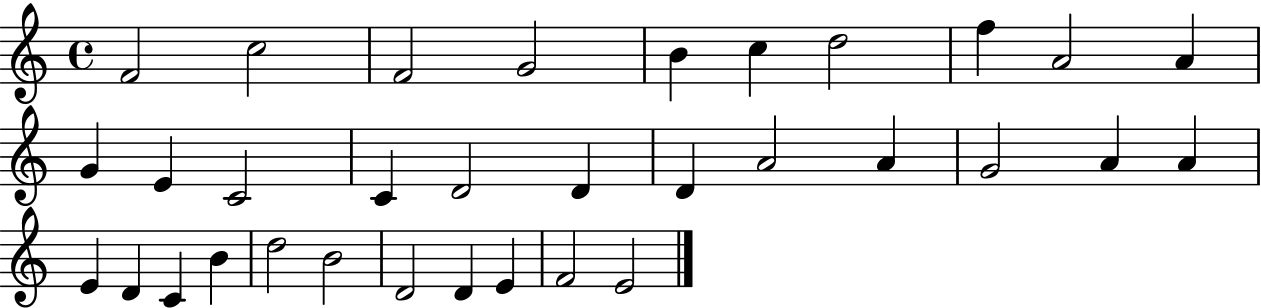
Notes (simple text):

F4/h C5/h F4/h G4/h B4/q C5/q D5/h F5/q A4/h A4/q G4/q E4/q C4/h C4/q D4/h D4/q D4/q A4/h A4/q G4/h A4/q A4/q E4/q D4/q C4/q B4/q D5/h B4/h D4/h D4/q E4/q F4/h E4/h